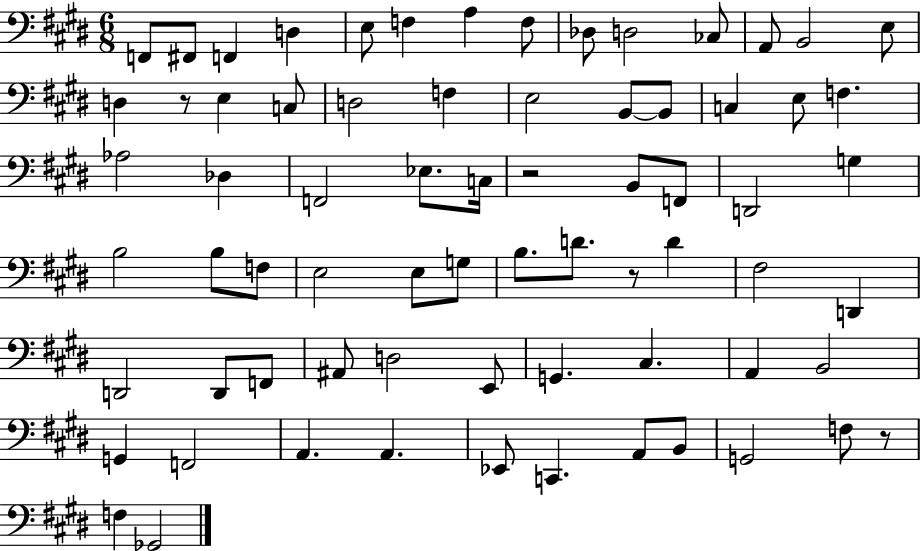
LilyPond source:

{
  \clef bass
  \numericTimeSignature
  \time 6/8
  \key e \major
  f,8 fis,8 f,4 d4 | e8 f4 a4 f8 | des8 d2 ces8 | a,8 b,2 e8 | \break d4 r8 e4 c8 | d2 f4 | e2 b,8~ b,8 | c4 e8 f4. | \break aes2 des4 | f,2 ees8. c16 | r2 b,8 f,8 | d,2 g4 | \break b2 b8 f8 | e2 e8 g8 | b8. d'8. r8 d'4 | fis2 d,4 | \break d,2 d,8 f,8 | ais,8 d2 e,8 | g,4. cis4. | a,4 b,2 | \break g,4 f,2 | a,4. a,4. | ees,8 c,4. a,8 b,8 | g,2 f8 r8 | \break f4 ges,2 | \bar "|."
}